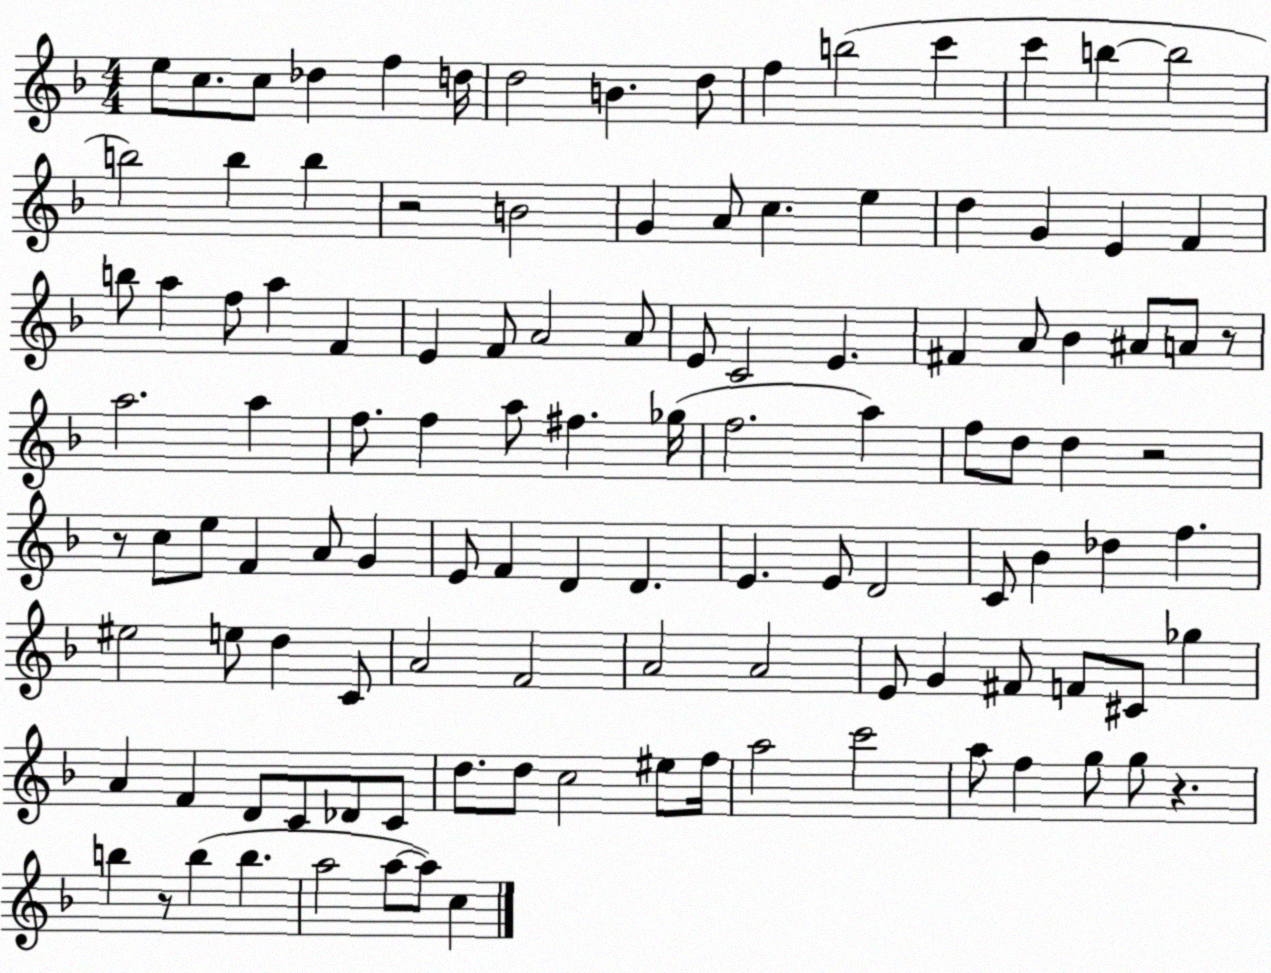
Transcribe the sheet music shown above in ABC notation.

X:1
T:
M:4/4
L:1/8
K:F
e c3/2 c _d2 f2 =d/2 | d4 =B3 d | f2 (=b4 c'2 | c'2 =b2- =b4 |
=b4) =b2 =b2 | z4 =B4 | G2 A c3 e2 | d2 G2 E2 F2 |
=b a2 f a2 F2 | E2 F A4 A | E C4 E3 | ^F2 A B2 ^A =A z |
a6 a2 | f3/2 f2 a ^f3 (_g/2 | f6 a2) | f d d2 z4 |
z c e F2 A G2 | E F2 D2 D3 | E3 E D4 | C B2 _d2 f3 |
^e4 =e d2 C | A4 F4 | A4 A4 | E G2 ^F =F ^C _g2 |
A2 F2 D C _D C | d3/2 d c4 ^e f/2 | a4 c'4 | a f2 g g z3 |
=b2 z (=b2 =b3 | a4 a- a) c2 |]